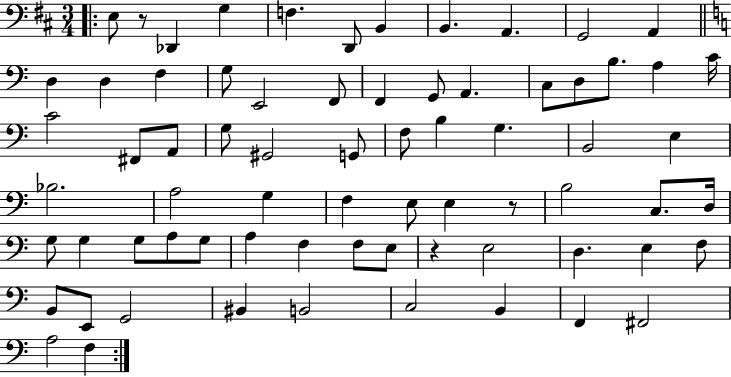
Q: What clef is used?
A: bass